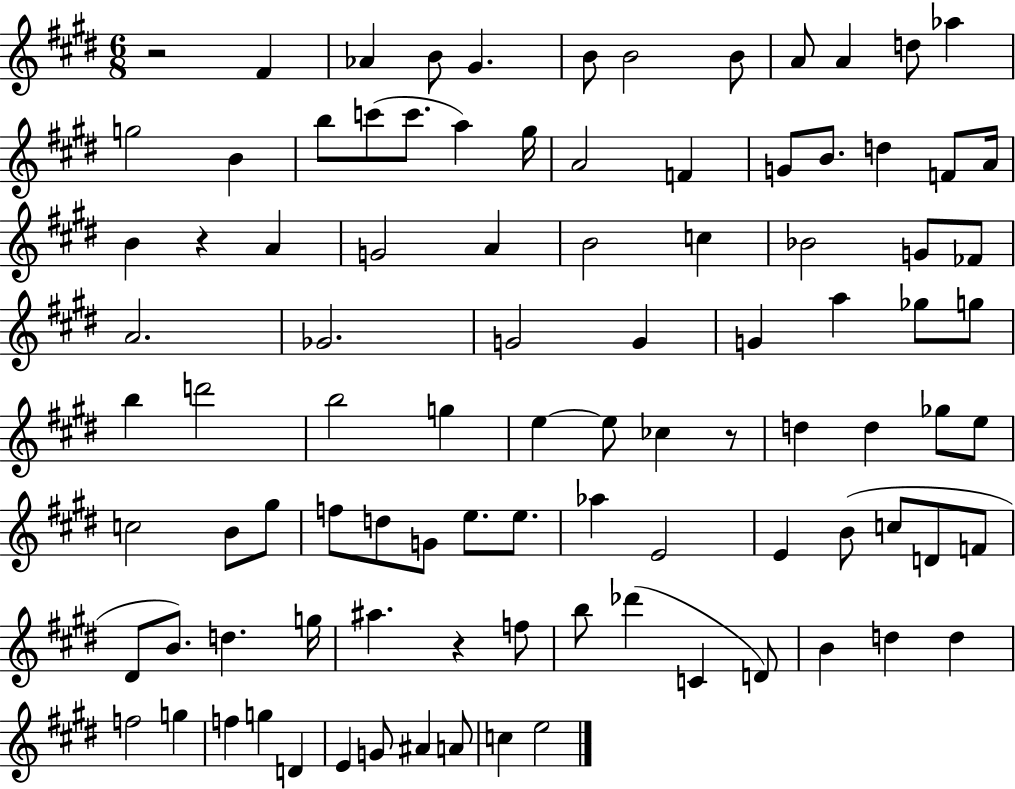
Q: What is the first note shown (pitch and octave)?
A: F#4